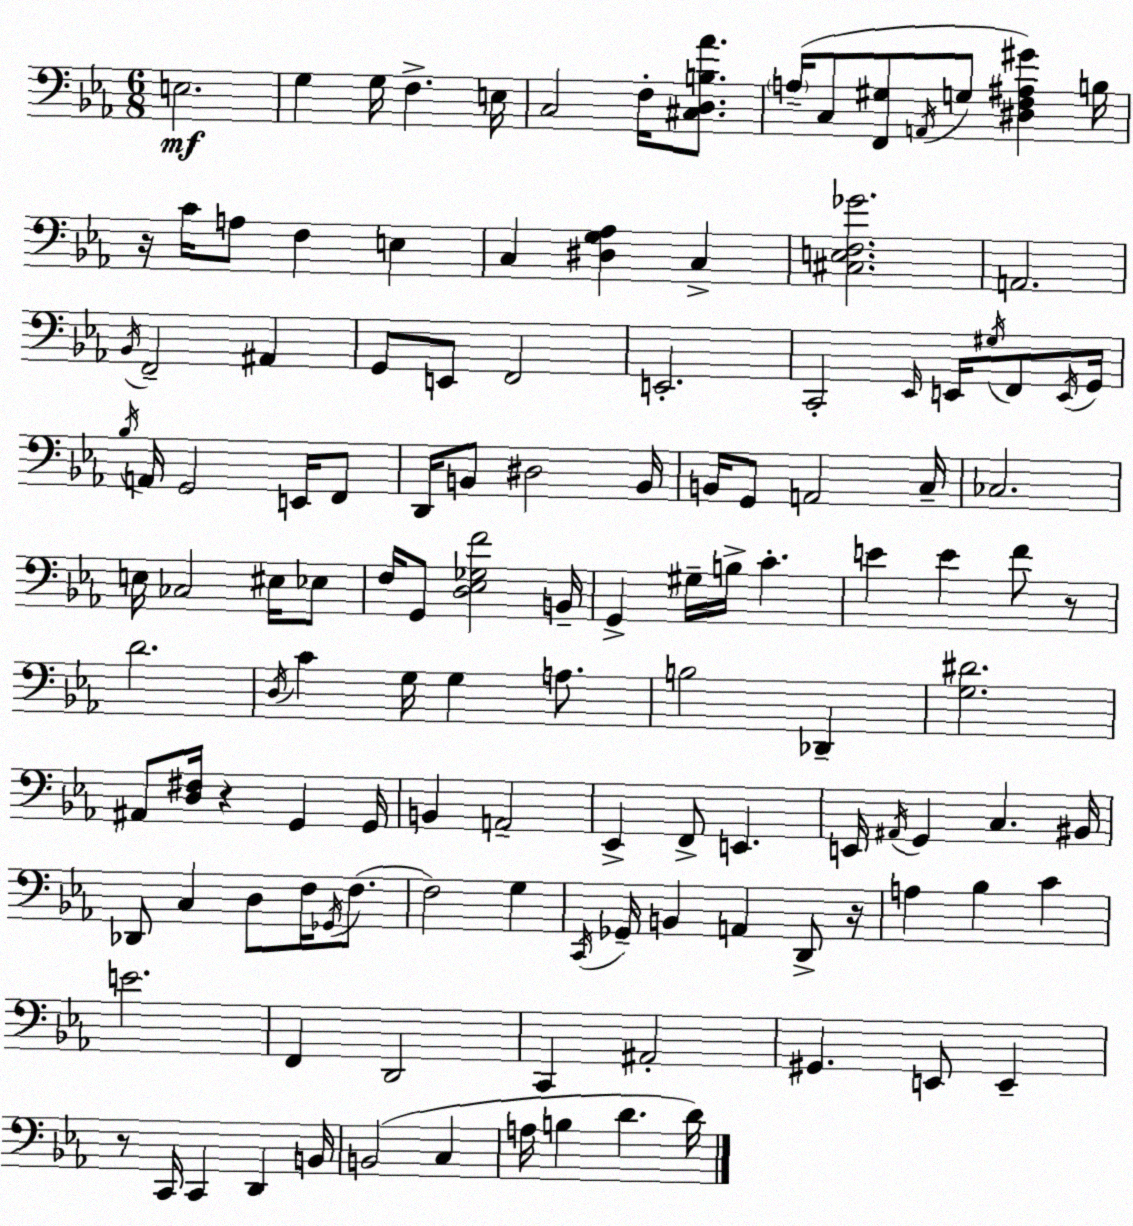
X:1
T:
M:6/8
L:1/8
K:Cm clef=bass
!mf!=E,6 | G,2 G,/2 !accent!F,3 =E,/2 | C,4 .F,/2 [^C,D,=B,A]3/2 | (!tenuto!=A,/2 C, [F,,^G,] {/=A,,/2} =G, [^D,F,^A,^G]2) =B,/2 |
z/2 C/2 =A, F,2 =E,2 | C,2 [^D,G,A,]2 !accent!C,2 | [^C,=E,F,_G]6 | =A,,6 |
{/B,,/2} !tenuto!F,,4 ^A,,2 | G,, =E,, F,,4 | .=E,,6 | .C,,4 {E,,/2} =E,,/2 {/^G,/2} F,, {/=E,,/2} =G,,/2 |
{/B,/2} =A,,/2 G,,4 =E,,/2 F,, | D,,/2 =B,, ^D,4 =B,,/2 | =B,,/2 G,, =A,,4 !tenuto!C,/2 | _C,6 |
=E,/2 _C,4 ^E,/2 _E, | F,/2 G,, [D,E,_G,F]4 !tenuto!=B,,/2 | !accent!G,,2 !tenuto!^G,/2 !accent!=B,/2 .C3 | =E2 =E2 F z |
D6 | {/D,/2} C2 G,/2 G,2 =A,3/2 | =B,4 !tenuto!_D,,2 | [G,^D]6 |
^A,, [D,^F,]/2 z2 G,,2 G,,/2 | =B,,2 !tenuto!=A,,4 | !accent!E,,2 !accent!F,, =E,,3 | =E,,/2 {/^A,,/2} G,,2 C,3 ^B,,/2 |
_D,, C,2 =D, F,/2 {/_G,,/2} (F,3/2 | F,4) G,2 | {/C,,/2} !tenuto!_G,,/2 =B,,2 =A,,2 !accent!D,, z/2 | =A,2 B,2 C2 |
=E6 | F,,2 D,,4 | C,,2 .^A,,4 | ^G,,3 =E,, !tenuto!=E,,2 |
z C,,/2 C,,2 D,,2 =B,,/2 | (=B,,4 C,2 | =A,/2 =B,2 D3 D/2) |]